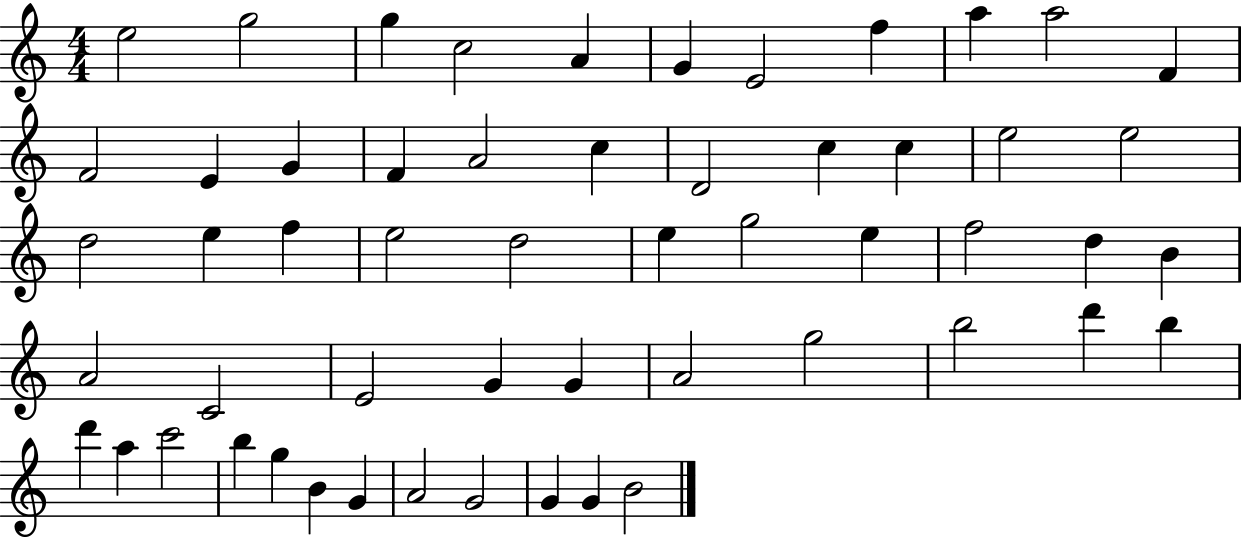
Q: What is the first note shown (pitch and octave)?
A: E5